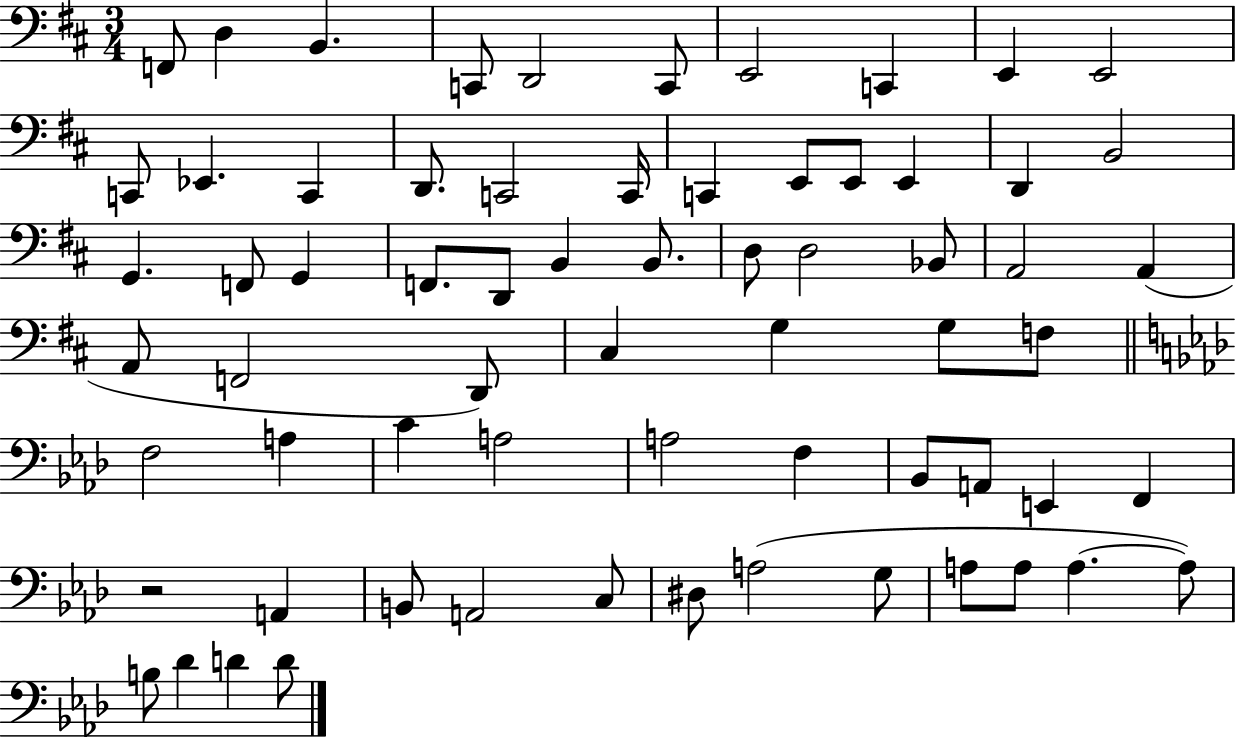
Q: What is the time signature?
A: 3/4